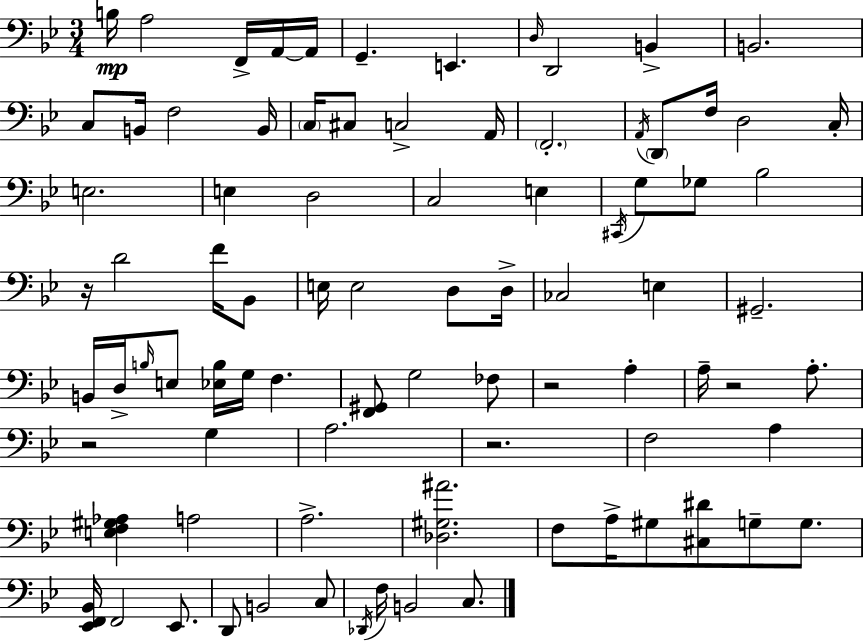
B3/s A3/h F2/s A2/s A2/s G2/q. E2/q. {D3/s} D2/h B2/q B2/h. C3/e B2/s F3/h B2/s C3/s C#3/e C3/h A2/s F2/h. {A2/s} D2/e F3/s D3/h C3/s E3/h. E3/q D3/h C3/h E3/q {C#2/s} G3/e Gb3/e Bb3/h R/s D4/h F4/s Bb2/e E3/s E3/h D3/e D3/s Cb3/h E3/q G#2/h. B2/s D3/s {B3/s} E3/e [Eb3,B3]/s G3/s F3/q. [F2,G#2]/e G3/h Fb3/e R/h A3/q A3/s R/h A3/e. R/h G3/q A3/h. R/h. F3/h A3/q [E3,F3,G#3,Ab3]/q A3/h A3/h. [Db3,G#3,A#4]/h. F3/e A3/s G#3/e [C#3,D#4]/e G3/e G3/e. [Eb2,F2,Bb2]/s F2/h Eb2/e. D2/e B2/h C3/e {Db2/s} F3/s B2/h C3/e.